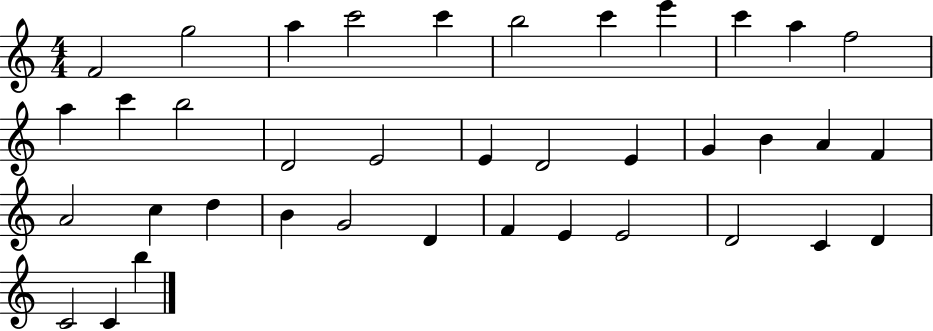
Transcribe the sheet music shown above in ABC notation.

X:1
T:
M:4/4
L:1/8
K:C
F4 g4 | a2 c'4 c'2 | b4 c'2 e'2 | c'2 a2 f4 |
a2 c'2 b4 | D4 E4 | E2 D4 E2 | G2 B2 A2 F2 |
A4 c2 d2 | B2 G4 D2 | F2 E2 E4 | D4 C2 D2 |
C4 C2 b2 |]